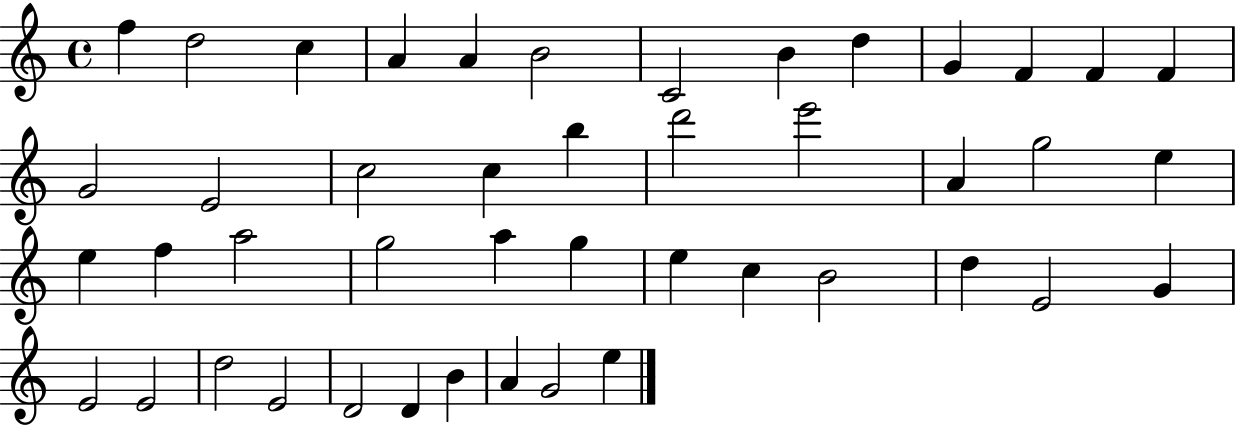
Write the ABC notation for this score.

X:1
T:
M:C
L:1/8
K:C
f2 d4 c2 | A2 A2 B4 | C4 B2 d2 | G2 F2 F2 F2 |
G4 E4 | c4 c2 b2 | d'4 e'4 | A2 g4 e2 |
e2 f2 a4 | g4 a2 g2 | e2 c2 B4 | d2 E4 G2 |
E4 E4 | d4 E4 | D4 D2 B2 | A2 G4 e2 |]